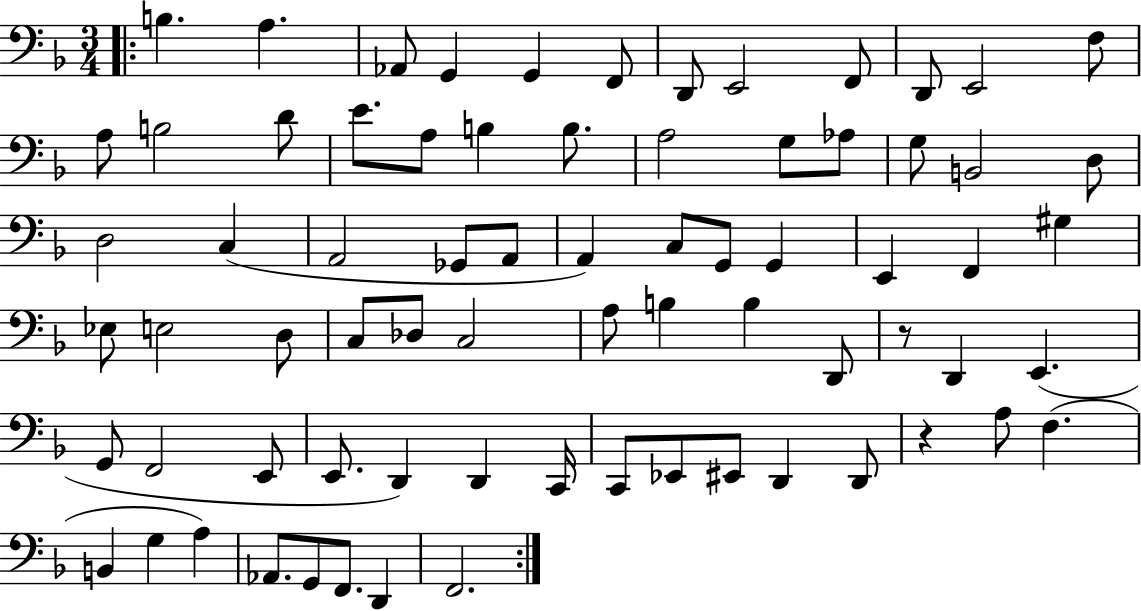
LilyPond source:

{
  \clef bass
  \numericTimeSignature
  \time 3/4
  \key f \major
  \repeat volta 2 { \bar ".|:" b4. a4. | aes,8 g,4 g,4 f,8 | d,8 e,2 f,8 | d,8 e,2 f8 | \break a8 b2 d'8 | e'8. a8 b4 b8. | a2 g8 aes8 | g8 b,2 d8 | \break d2 c4( | a,2 ges,8 a,8 | a,4) c8 g,8 g,4 | e,4 f,4 gis4 | \break ees8 e2 d8 | c8 des8 c2 | a8 b4 b4 d,8 | r8 d,4 e,4.( | \break g,8 f,2 e,8 | e,8. d,4) d,4 c,16 | c,8 ees,8 eis,8 d,4 d,8 | r4 a8 f4.( | \break b,4 g4 a4) | aes,8. g,8 f,8. d,4 | f,2. | }
}